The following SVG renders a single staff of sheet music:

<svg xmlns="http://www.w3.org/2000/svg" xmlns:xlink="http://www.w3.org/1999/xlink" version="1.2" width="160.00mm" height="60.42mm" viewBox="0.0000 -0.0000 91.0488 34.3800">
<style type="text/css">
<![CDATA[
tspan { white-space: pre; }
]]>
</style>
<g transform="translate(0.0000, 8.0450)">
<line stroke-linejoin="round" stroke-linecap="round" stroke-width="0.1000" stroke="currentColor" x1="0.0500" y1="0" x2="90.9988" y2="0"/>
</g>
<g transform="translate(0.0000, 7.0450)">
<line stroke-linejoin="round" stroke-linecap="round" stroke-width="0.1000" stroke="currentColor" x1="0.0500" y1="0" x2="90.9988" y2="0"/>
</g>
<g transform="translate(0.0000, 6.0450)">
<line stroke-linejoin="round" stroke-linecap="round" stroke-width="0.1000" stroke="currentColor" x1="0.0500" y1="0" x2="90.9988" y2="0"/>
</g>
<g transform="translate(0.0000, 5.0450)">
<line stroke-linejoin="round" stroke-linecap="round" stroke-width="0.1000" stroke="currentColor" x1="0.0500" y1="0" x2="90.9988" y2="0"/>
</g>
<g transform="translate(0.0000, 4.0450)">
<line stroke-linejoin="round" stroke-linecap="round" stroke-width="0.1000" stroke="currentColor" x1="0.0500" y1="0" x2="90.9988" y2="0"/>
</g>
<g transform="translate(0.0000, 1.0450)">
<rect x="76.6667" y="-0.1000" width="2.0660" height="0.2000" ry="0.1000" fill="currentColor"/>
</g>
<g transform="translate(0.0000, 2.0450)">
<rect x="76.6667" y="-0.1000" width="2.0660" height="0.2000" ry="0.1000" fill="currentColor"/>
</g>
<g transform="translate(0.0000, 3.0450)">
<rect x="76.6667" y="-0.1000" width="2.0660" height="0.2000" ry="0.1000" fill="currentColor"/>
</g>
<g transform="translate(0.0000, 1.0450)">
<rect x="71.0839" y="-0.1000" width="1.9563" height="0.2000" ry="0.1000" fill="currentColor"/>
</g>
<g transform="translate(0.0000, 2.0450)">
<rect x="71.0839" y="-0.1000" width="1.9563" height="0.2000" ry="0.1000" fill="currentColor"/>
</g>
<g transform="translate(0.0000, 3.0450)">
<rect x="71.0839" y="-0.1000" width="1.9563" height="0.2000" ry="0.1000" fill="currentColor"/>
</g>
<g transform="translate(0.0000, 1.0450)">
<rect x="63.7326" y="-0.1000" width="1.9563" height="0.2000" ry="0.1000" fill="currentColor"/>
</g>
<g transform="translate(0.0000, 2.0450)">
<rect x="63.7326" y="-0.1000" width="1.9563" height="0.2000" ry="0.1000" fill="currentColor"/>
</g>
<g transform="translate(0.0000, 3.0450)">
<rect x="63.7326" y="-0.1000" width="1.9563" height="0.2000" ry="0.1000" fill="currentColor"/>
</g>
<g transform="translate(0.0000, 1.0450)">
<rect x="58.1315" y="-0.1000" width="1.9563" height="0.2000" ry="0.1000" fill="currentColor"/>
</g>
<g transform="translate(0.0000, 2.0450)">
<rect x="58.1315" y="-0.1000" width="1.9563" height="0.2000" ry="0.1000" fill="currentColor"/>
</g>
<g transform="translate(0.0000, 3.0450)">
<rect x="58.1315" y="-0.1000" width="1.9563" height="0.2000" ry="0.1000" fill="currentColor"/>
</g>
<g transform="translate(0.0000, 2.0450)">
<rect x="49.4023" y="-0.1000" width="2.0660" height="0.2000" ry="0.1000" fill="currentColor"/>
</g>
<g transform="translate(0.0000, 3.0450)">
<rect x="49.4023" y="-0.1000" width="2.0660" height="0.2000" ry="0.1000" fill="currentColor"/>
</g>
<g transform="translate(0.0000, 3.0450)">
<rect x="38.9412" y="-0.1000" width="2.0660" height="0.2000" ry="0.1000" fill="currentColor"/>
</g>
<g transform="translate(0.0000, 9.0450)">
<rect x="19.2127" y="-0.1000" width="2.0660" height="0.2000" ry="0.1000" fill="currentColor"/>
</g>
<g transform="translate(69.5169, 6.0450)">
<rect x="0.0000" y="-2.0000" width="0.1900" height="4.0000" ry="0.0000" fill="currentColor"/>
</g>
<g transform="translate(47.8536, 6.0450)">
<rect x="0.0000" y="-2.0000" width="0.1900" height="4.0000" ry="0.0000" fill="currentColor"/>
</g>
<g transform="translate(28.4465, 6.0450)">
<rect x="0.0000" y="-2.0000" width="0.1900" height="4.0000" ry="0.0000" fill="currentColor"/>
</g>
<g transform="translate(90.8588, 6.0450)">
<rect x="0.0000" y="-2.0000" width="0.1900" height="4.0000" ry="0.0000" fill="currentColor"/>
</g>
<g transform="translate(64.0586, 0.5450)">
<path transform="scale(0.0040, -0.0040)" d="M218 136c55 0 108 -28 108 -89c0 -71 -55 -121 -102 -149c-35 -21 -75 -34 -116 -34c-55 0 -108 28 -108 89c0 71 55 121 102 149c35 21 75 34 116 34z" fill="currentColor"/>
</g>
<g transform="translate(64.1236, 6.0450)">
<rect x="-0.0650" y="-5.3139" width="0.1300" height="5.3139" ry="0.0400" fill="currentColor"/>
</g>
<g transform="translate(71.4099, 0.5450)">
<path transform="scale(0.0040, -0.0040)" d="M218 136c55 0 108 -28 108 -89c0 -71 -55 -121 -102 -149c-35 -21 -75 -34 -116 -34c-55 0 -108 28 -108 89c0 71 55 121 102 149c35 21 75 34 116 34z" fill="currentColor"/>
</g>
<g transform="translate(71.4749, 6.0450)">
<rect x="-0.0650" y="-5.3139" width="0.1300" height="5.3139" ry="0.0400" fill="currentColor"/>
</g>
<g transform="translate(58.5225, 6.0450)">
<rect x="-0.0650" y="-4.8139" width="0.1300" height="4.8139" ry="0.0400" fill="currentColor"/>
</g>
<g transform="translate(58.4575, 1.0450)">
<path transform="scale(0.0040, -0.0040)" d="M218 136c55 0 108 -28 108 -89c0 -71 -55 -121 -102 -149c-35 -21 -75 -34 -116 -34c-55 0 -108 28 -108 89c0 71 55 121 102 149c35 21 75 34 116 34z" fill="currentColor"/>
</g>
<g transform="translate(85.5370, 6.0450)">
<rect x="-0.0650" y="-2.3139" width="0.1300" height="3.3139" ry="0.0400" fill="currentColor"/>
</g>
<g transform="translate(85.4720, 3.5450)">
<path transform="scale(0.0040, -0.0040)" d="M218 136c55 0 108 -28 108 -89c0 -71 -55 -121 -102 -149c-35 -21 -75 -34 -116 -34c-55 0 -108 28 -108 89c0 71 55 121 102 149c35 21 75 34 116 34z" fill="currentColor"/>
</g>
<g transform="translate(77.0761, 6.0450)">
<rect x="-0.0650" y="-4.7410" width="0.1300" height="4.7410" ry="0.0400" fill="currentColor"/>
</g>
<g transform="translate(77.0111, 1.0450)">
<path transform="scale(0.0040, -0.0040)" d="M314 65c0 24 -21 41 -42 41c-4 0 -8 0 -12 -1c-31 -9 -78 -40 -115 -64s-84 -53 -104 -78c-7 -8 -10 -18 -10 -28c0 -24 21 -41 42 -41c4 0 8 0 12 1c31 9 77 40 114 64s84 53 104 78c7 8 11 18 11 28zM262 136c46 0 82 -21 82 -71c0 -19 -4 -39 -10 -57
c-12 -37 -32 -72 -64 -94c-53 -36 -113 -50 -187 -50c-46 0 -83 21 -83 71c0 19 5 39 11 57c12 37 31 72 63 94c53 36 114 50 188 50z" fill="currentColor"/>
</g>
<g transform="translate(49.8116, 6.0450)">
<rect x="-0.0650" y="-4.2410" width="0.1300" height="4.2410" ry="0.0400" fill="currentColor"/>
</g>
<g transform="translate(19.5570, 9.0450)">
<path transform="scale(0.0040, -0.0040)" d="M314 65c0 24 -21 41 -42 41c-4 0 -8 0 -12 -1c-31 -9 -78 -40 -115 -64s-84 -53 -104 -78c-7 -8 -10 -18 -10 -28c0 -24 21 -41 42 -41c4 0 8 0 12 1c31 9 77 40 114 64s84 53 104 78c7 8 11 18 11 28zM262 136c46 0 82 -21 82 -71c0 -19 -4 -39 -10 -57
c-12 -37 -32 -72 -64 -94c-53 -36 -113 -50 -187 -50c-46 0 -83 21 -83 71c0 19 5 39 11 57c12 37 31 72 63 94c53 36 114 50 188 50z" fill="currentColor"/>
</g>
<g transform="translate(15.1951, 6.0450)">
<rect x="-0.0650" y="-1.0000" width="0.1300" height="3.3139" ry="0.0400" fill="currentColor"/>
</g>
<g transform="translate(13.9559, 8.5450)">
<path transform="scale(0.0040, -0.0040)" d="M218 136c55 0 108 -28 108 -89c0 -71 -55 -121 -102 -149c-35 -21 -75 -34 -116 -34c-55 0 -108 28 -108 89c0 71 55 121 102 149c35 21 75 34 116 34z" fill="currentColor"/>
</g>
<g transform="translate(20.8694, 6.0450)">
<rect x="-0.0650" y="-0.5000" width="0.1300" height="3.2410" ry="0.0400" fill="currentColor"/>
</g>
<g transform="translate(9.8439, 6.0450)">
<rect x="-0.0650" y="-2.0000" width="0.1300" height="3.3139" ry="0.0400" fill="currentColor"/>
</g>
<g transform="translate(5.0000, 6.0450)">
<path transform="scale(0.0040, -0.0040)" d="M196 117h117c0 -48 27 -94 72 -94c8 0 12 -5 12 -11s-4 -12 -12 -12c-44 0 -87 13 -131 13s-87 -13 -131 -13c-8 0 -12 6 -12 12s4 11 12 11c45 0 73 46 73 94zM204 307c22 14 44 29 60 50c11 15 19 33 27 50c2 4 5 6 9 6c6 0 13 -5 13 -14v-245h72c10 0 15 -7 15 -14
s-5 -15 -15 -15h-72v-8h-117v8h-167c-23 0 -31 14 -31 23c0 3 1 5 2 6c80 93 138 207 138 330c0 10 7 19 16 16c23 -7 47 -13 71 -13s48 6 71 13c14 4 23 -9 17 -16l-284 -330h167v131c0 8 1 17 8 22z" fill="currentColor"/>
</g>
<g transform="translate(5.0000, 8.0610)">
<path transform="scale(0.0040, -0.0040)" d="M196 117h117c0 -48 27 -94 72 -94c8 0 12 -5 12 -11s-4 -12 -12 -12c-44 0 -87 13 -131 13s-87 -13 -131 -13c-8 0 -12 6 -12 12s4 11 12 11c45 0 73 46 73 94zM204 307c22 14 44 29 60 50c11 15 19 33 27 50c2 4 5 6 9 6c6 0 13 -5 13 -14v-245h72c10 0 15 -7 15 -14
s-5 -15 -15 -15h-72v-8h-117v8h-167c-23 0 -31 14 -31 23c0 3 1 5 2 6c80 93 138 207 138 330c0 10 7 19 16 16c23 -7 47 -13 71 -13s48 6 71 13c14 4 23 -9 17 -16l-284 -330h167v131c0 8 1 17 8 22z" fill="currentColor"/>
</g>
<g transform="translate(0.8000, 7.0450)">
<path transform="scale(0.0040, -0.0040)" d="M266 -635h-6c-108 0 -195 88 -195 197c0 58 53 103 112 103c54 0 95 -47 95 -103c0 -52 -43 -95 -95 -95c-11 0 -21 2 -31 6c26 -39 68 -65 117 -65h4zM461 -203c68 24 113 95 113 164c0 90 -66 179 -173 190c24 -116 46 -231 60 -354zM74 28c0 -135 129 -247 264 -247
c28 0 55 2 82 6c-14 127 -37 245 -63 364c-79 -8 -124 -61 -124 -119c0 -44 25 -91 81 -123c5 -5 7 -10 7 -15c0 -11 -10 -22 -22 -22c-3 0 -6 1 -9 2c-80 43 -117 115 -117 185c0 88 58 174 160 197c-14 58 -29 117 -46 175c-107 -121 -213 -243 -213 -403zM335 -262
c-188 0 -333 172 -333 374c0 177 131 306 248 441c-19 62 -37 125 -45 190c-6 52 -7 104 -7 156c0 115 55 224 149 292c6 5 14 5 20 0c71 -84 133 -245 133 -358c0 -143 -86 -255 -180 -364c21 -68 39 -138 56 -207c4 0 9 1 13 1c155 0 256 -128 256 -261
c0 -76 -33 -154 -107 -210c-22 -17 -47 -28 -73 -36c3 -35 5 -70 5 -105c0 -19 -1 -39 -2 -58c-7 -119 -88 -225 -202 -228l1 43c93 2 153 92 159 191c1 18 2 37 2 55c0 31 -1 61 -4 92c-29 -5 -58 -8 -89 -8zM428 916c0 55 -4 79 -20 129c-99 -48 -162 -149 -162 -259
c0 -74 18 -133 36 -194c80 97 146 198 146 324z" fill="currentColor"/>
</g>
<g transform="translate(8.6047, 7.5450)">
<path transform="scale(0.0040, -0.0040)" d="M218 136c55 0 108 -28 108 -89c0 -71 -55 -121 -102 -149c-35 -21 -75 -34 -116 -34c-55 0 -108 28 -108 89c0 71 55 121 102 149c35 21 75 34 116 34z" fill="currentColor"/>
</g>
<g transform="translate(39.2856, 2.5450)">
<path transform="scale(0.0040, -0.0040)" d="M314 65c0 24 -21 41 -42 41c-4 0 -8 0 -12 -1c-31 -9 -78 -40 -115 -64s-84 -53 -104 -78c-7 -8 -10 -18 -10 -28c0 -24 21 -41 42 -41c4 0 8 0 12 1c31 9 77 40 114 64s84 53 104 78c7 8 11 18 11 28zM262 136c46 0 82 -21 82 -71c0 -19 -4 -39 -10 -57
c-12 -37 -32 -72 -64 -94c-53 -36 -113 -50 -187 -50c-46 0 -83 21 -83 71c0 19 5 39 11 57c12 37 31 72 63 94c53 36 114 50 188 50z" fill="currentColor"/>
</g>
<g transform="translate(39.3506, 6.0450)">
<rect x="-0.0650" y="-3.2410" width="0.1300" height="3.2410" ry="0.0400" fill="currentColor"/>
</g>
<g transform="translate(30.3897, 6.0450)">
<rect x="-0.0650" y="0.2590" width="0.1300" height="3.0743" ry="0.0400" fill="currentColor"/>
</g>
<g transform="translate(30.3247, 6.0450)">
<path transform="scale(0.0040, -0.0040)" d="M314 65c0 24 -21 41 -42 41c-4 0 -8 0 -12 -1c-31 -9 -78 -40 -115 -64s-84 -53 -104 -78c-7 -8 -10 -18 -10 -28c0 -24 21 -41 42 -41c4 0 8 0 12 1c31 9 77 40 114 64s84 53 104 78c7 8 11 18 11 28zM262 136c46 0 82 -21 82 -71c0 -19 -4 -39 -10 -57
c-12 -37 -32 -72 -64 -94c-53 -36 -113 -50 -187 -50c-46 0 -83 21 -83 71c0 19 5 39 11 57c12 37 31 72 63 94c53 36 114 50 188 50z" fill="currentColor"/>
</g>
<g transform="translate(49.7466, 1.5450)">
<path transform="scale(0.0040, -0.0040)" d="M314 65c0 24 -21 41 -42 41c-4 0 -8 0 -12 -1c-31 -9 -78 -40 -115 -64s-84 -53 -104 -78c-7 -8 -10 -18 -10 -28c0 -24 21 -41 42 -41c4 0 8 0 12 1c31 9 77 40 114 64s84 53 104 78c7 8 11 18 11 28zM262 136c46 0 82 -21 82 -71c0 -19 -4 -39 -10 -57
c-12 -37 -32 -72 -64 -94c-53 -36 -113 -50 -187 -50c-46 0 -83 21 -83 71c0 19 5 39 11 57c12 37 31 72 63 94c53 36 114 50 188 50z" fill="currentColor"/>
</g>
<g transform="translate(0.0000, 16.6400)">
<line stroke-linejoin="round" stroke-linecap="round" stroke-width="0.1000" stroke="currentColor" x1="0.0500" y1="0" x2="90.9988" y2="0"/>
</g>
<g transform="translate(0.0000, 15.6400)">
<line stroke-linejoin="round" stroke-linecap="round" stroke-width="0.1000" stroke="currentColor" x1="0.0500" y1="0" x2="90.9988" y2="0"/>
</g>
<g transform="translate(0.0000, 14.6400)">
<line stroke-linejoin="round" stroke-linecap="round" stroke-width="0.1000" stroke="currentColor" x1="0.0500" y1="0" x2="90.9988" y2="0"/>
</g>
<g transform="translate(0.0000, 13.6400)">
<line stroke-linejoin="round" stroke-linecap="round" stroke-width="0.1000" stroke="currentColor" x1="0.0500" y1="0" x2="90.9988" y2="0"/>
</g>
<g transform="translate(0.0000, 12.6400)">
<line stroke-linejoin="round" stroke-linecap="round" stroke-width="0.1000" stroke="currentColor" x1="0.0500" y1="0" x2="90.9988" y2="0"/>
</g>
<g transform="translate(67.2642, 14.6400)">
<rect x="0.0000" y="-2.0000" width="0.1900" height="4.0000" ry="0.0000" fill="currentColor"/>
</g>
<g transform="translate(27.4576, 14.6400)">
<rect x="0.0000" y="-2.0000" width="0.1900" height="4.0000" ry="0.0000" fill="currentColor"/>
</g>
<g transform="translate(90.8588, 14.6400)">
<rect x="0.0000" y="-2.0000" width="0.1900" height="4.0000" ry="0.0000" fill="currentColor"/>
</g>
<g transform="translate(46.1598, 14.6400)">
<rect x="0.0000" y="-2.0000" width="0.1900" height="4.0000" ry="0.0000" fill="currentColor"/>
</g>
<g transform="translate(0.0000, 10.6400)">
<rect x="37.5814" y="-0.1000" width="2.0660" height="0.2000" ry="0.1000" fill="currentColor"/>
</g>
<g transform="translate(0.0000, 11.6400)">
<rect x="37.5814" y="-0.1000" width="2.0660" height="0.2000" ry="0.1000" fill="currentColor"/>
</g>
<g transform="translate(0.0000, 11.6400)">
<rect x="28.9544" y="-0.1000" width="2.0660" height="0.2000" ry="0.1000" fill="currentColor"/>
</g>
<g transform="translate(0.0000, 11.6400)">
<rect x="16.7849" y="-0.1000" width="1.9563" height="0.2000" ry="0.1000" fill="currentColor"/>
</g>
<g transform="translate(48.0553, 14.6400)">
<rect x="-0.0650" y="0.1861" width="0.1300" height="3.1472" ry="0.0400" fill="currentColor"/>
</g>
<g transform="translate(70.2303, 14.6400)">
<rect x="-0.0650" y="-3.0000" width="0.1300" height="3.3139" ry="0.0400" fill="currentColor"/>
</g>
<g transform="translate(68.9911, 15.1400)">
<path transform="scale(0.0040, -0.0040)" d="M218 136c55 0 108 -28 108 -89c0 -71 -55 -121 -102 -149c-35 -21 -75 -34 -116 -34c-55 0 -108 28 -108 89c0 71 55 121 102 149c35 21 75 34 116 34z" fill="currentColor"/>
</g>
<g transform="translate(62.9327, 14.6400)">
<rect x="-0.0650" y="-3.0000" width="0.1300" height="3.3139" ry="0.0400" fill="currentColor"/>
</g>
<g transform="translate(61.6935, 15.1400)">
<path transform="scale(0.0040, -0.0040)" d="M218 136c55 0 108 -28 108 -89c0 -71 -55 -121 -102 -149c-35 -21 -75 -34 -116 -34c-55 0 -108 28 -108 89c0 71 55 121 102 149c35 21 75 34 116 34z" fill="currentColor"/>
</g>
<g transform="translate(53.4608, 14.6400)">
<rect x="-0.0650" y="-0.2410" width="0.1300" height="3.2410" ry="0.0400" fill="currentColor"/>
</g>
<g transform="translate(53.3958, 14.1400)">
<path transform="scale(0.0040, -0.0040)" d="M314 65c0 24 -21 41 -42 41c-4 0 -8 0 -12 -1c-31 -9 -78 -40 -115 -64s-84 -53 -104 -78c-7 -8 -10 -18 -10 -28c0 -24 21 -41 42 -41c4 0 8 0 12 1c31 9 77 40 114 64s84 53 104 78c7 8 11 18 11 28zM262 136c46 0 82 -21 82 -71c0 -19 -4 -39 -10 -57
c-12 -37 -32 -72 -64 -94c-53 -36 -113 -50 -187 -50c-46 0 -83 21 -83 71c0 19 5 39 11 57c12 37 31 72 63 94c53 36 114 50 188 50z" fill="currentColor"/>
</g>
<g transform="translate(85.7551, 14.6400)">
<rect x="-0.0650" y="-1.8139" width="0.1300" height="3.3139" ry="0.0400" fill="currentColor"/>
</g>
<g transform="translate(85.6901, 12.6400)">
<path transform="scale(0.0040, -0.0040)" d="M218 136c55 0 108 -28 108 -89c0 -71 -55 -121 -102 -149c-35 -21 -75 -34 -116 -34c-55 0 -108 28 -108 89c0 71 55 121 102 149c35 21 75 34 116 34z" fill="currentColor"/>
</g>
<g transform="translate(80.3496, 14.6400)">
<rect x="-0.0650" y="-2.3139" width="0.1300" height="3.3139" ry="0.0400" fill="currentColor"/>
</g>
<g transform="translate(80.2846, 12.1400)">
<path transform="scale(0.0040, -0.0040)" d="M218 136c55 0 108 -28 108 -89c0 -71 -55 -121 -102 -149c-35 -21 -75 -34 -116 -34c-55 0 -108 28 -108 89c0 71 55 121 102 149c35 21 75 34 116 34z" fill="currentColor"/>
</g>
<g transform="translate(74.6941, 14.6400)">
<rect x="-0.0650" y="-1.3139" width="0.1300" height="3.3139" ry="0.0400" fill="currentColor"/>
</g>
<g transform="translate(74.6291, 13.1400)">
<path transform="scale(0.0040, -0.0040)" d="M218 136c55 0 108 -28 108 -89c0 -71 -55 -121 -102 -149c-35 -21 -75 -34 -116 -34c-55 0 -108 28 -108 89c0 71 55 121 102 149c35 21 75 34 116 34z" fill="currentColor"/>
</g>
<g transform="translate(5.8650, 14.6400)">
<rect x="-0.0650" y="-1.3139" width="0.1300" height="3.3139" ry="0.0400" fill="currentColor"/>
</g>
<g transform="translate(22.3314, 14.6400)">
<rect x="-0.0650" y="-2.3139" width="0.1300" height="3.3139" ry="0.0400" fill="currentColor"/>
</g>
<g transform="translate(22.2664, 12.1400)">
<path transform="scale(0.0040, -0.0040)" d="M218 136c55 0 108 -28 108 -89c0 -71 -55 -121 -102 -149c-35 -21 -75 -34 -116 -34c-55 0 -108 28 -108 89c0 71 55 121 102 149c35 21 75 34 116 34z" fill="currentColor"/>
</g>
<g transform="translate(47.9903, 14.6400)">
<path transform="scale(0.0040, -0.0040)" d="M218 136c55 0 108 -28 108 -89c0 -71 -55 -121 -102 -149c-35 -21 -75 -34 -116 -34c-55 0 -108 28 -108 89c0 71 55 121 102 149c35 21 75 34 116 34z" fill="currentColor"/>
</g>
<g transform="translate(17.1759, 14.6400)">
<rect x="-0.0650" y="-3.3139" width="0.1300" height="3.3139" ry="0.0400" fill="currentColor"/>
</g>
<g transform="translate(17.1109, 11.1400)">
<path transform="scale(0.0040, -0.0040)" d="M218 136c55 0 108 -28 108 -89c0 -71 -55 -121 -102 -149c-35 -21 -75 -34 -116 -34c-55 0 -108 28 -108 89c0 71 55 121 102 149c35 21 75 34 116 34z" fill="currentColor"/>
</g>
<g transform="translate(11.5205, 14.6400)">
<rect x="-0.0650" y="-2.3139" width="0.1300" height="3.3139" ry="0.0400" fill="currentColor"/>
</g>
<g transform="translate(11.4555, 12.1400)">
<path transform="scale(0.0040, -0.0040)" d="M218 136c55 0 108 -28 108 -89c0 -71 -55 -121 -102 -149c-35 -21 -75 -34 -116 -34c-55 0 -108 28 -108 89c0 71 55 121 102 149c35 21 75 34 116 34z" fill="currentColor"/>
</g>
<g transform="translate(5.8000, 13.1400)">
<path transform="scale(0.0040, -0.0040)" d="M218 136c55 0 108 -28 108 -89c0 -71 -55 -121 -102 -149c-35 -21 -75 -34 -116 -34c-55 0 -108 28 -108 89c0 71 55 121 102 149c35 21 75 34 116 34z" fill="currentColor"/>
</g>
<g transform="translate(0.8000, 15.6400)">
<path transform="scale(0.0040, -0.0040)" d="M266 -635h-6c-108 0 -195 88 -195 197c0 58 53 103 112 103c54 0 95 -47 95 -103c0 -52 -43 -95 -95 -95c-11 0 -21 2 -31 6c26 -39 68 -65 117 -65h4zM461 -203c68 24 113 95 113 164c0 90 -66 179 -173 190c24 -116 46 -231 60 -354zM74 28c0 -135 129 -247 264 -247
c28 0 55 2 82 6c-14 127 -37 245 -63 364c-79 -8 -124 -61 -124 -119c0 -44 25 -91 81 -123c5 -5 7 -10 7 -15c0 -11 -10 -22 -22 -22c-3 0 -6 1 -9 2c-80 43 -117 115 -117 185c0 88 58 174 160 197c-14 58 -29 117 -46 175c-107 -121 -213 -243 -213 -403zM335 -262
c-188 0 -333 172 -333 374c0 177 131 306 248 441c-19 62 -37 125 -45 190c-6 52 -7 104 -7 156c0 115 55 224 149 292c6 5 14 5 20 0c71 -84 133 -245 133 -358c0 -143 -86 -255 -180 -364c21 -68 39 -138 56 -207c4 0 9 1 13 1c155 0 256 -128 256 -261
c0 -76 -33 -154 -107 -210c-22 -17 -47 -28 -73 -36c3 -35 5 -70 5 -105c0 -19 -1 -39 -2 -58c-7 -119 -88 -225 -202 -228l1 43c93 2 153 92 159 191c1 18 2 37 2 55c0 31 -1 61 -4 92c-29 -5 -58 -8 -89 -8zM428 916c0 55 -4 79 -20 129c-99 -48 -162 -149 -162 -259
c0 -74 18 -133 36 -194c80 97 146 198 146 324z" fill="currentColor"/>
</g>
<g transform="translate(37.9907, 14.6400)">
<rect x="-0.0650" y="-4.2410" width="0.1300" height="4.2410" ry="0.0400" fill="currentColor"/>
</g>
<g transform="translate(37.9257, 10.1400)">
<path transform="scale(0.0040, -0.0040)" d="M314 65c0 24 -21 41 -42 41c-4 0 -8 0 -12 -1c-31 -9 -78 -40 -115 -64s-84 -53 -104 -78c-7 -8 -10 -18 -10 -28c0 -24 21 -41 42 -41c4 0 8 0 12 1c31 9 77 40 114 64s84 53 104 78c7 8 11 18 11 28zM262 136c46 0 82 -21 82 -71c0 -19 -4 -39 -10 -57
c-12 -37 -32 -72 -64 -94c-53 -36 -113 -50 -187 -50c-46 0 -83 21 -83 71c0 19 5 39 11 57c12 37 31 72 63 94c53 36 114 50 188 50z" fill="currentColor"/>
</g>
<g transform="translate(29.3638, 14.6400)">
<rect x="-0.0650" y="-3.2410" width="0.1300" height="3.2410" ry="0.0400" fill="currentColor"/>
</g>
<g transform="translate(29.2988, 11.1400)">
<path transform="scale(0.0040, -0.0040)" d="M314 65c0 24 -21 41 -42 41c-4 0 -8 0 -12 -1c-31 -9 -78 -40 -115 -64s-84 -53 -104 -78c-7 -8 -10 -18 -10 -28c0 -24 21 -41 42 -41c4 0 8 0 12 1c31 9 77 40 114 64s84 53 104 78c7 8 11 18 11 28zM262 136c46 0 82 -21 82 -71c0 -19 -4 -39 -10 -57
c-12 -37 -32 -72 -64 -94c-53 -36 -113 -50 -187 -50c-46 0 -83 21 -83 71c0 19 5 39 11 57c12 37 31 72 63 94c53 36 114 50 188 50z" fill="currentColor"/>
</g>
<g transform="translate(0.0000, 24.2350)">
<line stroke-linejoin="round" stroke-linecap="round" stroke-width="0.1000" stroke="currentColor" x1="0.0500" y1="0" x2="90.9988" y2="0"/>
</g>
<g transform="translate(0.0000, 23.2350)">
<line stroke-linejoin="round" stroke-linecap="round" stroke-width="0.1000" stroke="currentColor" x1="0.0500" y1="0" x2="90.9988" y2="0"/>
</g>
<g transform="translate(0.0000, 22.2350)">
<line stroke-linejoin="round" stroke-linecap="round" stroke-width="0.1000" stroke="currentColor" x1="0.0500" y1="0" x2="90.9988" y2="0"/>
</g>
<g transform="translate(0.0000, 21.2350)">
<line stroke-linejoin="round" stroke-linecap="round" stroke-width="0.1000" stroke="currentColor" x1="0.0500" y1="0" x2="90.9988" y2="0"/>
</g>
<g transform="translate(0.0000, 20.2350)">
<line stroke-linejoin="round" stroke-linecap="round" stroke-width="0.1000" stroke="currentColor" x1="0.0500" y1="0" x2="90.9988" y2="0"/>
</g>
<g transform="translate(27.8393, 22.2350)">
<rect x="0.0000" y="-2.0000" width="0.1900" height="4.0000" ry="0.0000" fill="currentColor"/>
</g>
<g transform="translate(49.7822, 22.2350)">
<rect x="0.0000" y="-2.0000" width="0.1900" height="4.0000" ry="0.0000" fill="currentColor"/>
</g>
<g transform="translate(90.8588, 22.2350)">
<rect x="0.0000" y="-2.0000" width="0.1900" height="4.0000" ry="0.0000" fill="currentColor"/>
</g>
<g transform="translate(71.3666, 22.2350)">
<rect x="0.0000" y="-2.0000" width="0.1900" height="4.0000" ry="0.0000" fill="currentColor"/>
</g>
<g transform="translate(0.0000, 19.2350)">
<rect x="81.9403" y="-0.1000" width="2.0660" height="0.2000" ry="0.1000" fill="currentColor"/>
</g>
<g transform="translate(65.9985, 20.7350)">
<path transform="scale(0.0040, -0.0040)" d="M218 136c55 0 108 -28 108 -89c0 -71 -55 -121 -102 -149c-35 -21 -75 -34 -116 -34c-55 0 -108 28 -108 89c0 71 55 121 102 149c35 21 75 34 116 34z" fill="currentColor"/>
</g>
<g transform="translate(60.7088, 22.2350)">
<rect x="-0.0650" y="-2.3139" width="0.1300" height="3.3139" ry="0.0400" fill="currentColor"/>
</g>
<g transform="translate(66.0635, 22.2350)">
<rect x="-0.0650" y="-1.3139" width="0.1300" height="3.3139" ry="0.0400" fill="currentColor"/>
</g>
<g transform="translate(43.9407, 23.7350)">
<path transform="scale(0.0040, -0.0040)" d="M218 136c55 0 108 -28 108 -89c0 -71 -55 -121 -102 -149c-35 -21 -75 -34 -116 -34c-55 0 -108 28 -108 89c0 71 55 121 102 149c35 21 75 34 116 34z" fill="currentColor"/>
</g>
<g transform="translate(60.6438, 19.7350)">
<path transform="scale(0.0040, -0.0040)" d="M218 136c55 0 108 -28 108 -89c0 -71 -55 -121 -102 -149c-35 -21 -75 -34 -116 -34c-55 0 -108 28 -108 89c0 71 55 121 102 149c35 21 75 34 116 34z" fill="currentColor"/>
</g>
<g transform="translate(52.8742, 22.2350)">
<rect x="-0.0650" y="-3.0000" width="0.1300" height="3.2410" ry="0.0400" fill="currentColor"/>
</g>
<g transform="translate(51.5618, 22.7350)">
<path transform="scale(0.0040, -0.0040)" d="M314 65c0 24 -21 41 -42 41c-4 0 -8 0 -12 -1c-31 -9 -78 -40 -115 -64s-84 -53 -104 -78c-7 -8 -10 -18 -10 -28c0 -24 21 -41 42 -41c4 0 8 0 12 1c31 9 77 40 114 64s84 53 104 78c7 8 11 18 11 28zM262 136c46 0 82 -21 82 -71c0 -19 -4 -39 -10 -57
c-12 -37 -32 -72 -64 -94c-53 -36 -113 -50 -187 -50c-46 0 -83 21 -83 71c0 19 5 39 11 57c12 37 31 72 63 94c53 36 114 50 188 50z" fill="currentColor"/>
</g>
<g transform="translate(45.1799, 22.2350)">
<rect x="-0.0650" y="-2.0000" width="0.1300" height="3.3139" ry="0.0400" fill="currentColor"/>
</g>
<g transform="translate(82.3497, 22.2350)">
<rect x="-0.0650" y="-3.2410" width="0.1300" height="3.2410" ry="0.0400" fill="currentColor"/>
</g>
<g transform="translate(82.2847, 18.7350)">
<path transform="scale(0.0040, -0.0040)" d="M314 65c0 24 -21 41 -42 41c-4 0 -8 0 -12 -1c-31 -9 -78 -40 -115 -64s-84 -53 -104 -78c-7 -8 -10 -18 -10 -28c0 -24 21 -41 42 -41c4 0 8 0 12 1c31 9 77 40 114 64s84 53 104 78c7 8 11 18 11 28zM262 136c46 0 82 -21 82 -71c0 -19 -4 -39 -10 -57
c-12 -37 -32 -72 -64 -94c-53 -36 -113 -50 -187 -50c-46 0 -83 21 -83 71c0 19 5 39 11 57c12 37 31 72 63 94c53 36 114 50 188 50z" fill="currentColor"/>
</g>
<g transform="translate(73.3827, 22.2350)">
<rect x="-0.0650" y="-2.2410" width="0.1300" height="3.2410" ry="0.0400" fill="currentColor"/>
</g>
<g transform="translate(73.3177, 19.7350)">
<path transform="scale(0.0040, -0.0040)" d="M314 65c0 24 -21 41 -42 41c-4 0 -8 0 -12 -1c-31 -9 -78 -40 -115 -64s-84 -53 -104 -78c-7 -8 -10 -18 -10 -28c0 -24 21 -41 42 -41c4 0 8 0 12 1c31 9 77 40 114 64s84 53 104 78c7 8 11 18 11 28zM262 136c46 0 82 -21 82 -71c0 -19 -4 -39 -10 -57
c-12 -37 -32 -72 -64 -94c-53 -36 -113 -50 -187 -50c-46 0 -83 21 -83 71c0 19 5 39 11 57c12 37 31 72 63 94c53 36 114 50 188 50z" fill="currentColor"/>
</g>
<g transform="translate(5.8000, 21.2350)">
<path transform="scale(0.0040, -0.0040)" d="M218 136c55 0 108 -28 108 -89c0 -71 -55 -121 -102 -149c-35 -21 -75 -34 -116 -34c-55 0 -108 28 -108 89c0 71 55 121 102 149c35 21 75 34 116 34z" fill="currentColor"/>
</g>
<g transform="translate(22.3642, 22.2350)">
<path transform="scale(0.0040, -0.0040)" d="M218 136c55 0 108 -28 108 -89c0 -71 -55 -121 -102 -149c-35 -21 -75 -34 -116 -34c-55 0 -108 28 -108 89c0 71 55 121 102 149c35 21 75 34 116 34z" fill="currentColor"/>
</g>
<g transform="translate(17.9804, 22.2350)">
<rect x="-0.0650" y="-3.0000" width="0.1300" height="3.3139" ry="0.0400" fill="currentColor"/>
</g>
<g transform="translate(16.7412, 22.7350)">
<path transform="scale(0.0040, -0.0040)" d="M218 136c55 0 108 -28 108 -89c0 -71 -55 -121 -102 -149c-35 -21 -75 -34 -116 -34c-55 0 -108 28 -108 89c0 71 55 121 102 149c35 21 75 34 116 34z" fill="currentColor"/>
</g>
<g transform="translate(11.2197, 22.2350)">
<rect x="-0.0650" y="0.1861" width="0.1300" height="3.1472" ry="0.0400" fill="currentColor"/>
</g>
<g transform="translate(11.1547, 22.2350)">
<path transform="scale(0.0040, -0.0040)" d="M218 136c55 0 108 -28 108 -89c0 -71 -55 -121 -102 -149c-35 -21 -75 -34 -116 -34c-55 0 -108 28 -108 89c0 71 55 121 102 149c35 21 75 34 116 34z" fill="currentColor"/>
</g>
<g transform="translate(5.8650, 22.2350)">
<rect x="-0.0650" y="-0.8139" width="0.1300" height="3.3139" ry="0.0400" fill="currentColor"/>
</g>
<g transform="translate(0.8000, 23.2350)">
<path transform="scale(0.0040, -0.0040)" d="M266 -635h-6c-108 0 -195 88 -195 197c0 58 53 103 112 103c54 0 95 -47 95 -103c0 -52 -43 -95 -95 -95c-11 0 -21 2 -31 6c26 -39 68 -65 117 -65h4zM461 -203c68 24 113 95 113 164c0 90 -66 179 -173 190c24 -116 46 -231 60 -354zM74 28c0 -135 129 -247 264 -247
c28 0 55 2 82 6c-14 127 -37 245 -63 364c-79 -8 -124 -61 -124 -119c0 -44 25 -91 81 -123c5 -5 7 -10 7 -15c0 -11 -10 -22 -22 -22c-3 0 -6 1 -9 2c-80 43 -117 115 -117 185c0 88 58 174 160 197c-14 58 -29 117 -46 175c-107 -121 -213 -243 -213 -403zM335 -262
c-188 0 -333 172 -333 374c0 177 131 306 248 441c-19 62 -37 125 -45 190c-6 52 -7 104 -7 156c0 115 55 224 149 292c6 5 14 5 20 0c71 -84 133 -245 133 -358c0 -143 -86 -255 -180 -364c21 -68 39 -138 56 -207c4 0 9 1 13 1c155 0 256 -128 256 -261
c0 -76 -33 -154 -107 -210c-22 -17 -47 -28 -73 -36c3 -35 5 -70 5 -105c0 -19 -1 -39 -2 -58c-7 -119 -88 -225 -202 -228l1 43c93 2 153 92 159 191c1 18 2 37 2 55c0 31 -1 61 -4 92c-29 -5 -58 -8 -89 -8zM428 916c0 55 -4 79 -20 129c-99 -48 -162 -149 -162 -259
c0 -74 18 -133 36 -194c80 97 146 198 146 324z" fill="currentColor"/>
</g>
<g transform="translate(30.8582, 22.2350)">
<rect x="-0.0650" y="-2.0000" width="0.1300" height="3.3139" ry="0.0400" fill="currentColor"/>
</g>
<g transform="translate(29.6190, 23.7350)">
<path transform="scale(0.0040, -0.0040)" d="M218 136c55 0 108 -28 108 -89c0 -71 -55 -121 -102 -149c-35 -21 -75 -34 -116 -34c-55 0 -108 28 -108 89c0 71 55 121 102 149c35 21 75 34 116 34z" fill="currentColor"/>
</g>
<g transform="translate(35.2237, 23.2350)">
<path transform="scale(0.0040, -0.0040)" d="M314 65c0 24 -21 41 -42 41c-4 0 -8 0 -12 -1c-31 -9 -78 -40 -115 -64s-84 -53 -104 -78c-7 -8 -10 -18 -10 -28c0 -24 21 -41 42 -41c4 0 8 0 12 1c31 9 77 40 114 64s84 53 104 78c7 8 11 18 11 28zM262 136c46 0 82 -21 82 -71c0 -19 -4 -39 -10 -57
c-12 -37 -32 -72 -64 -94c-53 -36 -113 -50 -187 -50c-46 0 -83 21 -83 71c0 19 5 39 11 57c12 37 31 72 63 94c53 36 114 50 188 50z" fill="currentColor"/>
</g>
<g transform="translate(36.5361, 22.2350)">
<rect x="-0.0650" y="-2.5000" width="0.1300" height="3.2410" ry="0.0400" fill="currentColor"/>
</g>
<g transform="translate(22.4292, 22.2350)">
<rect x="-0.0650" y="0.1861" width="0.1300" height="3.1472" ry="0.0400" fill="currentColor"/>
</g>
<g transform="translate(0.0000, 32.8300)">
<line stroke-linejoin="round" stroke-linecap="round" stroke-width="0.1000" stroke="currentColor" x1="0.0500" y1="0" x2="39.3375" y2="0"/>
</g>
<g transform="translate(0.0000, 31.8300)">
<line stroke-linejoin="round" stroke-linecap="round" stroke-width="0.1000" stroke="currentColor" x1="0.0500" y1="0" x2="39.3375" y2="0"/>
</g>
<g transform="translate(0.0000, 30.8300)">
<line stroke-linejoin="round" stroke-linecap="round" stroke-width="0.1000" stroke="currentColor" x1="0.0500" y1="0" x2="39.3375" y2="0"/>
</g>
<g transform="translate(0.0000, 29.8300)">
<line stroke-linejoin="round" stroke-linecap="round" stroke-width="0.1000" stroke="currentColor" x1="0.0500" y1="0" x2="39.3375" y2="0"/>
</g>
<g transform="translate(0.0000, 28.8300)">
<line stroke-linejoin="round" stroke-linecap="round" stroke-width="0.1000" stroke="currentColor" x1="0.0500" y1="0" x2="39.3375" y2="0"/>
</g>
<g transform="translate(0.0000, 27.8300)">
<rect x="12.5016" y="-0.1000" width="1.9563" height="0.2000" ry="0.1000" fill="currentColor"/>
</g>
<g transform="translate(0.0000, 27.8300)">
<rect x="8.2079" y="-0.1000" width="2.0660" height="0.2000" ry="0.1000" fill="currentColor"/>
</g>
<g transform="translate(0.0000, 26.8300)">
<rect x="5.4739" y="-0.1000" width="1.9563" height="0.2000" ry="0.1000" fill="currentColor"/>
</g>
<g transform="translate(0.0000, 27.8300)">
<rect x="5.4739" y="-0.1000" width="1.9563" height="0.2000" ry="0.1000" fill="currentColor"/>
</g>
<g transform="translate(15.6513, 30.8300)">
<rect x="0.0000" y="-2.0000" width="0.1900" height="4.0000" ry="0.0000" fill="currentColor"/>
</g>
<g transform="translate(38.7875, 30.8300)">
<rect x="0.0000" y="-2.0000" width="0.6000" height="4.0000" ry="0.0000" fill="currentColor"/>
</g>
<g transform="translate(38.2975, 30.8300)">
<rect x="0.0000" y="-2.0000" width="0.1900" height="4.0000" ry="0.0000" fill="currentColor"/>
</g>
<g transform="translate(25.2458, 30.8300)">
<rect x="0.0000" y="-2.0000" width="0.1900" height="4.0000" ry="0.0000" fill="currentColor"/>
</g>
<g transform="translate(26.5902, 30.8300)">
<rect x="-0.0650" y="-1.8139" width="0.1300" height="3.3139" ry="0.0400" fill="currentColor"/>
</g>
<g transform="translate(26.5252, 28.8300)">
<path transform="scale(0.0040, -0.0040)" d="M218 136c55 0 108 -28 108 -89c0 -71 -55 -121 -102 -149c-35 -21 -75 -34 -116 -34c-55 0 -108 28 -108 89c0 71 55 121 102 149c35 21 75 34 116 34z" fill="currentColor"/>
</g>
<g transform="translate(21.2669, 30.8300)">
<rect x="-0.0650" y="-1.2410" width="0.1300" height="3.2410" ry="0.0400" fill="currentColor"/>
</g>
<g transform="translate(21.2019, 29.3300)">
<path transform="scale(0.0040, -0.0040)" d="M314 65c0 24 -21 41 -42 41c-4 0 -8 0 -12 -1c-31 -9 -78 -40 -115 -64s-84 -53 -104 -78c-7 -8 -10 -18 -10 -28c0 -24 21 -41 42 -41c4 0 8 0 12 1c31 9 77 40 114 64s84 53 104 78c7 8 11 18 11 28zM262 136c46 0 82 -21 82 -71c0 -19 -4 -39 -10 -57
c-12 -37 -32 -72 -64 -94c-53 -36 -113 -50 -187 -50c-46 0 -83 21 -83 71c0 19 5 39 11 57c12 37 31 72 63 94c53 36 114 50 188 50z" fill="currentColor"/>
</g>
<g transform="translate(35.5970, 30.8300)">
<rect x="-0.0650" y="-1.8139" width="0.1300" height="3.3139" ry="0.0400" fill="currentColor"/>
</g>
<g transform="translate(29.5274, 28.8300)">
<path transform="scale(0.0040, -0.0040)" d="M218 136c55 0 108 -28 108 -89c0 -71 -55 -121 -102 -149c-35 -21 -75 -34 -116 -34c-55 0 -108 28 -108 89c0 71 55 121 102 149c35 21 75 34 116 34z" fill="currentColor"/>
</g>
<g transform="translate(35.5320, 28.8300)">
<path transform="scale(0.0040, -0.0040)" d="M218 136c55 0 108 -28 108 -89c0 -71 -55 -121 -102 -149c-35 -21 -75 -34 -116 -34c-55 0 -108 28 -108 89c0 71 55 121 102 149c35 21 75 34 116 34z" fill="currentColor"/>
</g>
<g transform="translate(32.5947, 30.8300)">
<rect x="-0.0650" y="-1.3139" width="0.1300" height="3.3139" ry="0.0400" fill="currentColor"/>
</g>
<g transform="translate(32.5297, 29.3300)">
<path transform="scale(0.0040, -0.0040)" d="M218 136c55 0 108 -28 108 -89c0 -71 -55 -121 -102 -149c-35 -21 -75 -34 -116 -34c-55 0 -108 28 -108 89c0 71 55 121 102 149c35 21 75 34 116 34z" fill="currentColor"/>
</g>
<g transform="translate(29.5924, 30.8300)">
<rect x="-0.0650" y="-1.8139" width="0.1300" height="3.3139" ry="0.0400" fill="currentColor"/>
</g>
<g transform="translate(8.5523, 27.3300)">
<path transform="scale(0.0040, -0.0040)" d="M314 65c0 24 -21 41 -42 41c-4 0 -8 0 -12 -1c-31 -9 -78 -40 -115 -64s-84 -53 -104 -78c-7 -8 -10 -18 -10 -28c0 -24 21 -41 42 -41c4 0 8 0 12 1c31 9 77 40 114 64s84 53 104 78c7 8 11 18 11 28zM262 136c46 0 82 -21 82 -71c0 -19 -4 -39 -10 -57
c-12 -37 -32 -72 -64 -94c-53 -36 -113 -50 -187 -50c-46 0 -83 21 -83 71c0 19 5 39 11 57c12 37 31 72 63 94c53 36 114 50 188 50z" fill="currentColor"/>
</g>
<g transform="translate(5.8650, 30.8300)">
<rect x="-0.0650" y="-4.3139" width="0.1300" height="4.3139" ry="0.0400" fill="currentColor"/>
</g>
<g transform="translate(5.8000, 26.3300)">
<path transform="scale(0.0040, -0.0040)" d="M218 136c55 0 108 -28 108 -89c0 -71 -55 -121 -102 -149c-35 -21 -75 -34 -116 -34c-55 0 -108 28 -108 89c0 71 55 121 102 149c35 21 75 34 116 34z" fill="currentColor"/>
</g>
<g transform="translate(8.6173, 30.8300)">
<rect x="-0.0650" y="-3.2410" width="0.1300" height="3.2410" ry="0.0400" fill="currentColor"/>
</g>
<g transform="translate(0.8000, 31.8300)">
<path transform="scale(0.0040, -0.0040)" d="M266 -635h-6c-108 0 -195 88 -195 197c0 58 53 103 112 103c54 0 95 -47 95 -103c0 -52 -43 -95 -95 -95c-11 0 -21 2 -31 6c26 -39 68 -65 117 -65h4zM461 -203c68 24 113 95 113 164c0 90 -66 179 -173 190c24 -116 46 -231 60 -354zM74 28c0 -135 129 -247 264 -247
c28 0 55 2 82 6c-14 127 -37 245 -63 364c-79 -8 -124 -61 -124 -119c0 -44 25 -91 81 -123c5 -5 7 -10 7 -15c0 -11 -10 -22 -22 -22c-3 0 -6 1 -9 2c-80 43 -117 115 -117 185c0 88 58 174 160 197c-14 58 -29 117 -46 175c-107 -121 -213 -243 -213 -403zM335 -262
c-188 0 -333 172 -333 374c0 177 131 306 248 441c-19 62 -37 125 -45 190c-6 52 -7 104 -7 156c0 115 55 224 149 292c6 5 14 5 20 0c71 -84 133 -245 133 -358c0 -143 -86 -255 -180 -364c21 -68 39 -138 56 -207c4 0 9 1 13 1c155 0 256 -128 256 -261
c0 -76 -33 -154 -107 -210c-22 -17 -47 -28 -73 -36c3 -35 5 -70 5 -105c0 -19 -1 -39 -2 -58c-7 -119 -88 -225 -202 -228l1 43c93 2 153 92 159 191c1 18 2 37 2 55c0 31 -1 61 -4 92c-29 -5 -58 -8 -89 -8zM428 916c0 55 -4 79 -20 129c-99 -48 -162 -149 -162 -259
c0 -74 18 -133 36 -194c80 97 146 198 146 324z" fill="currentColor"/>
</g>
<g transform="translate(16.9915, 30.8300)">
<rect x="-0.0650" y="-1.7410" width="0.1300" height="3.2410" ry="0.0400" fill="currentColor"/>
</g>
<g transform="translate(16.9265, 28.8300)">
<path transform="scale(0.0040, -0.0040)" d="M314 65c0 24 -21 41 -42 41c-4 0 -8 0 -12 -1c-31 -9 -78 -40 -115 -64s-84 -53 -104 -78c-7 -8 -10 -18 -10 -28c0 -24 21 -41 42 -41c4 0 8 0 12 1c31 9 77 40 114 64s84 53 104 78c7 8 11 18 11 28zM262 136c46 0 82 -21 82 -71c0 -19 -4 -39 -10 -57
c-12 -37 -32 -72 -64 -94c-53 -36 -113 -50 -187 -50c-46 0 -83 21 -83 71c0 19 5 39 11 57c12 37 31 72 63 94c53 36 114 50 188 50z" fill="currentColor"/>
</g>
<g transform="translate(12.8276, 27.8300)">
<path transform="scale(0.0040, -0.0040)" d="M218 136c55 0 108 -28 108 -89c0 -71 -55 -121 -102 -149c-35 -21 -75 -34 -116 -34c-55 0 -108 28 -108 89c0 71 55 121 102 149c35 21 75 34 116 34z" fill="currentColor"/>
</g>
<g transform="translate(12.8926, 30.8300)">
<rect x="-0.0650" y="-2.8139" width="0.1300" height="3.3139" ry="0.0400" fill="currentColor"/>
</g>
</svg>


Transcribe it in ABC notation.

X:1
T:
M:4/4
L:1/8
K:C
F2 D2 C4 | B4 b4 | d'4 e'2 f'2 | f'2 e'4 g2 |
e2 g2 b2 g2 | b4 d'4 | B2 c4 A2 | A2 e2 g2 f2 |
d2 B2 A2 B2 | F2 G4 F2 | A4 g2 e2 | g4 b4 |
d'2 b4 a2 | f4 e4 | f2 f2 e2 f2 |]